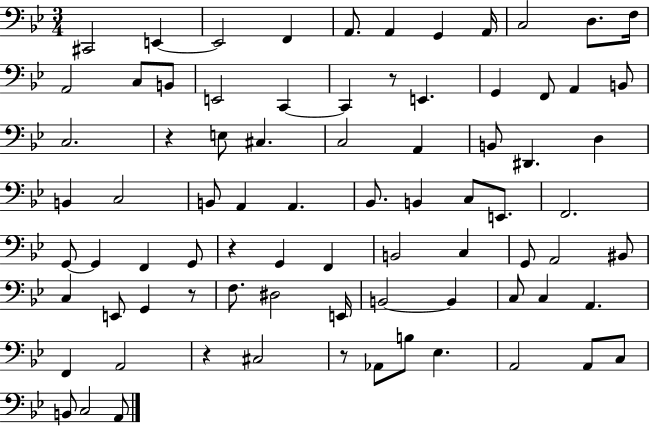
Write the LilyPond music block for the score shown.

{
  \clef bass
  \numericTimeSignature
  \time 3/4
  \key bes \major
  cis,2 e,4~ | e,2 f,4 | a,8. a,4 g,4 a,16 | c2 d8. f16 | \break a,2 c8 b,8 | e,2 c,4~ | c,4 r8 e,4. | g,4 f,8 a,4 b,8 | \break c2. | r4 e8 cis4. | c2 a,4 | b,8 dis,4. d4 | \break b,4 c2 | b,8 a,4 a,4. | bes,8. b,4 c8 e,8. | f,2. | \break g,8~ g,4 f,4 g,8 | r4 g,4 f,4 | b,2 c4 | g,8 a,2 bis,8 | \break c4 e,8 g,4 r8 | f8. dis2 e,16 | b,2~ b,4 | c8 c4 a,4. | \break f,4 a,2 | r4 cis2 | r8 aes,8 b8 ees4. | a,2 a,8 c8 | \break b,8 c2 a,8 | \bar "|."
}